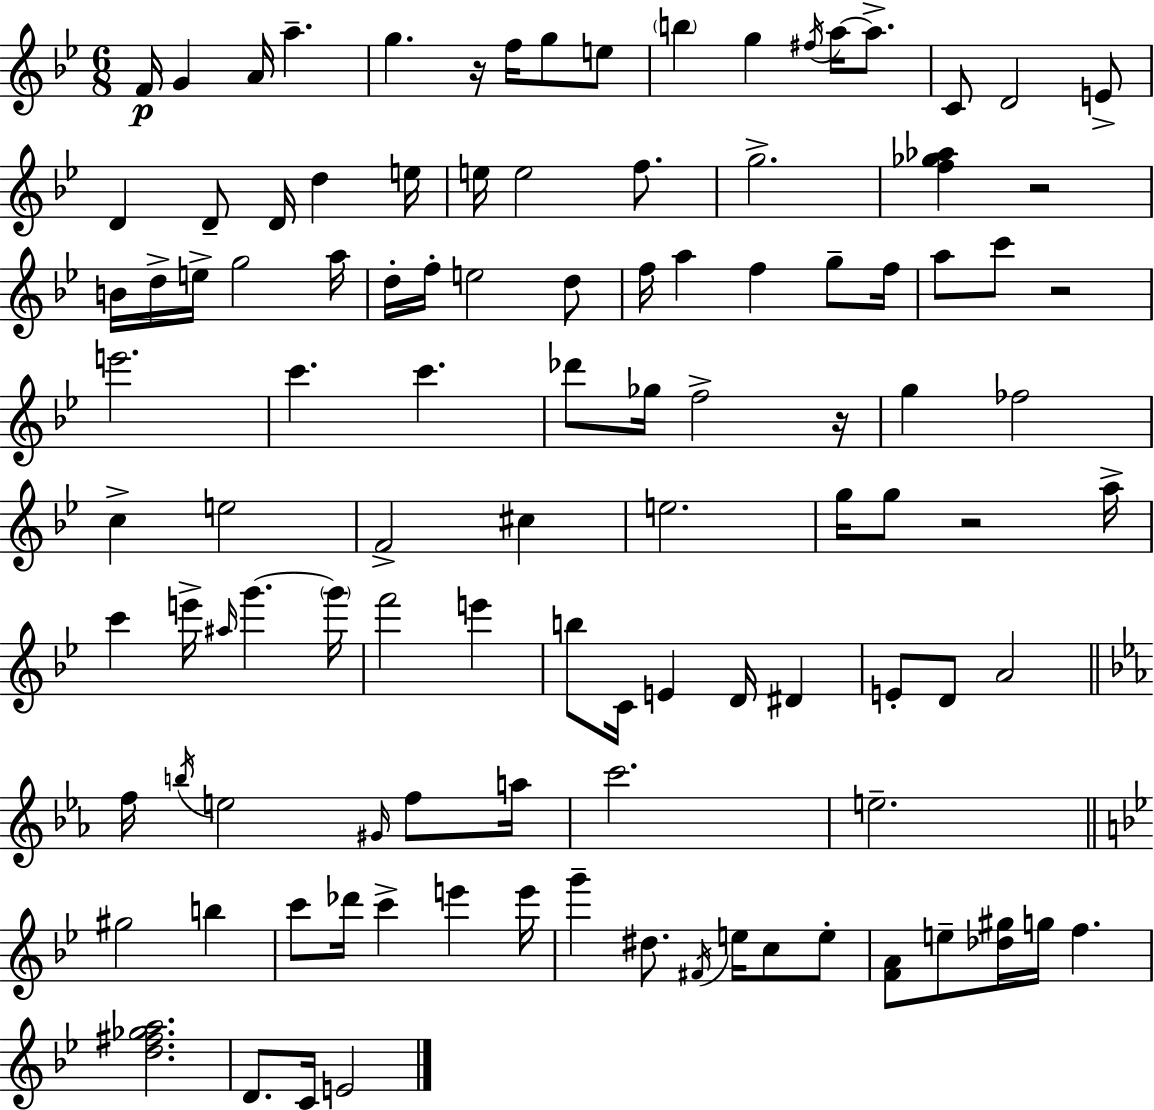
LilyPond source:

{
  \clef treble
  \numericTimeSignature
  \time 6/8
  \key bes \major
  f'16\p g'4 a'16 a''4.-- | g''4. r16 f''16 g''8 e''8 | \parenthesize b''4 g''4 \acciaccatura { fis''16 } a''16~ a''8.-> | c'8 d'2 e'8-> | \break d'4 d'8-- d'16 d''4 e''16 | e''16 e''2 f''8. | g''2.-> | <f'' ges'' aes''>4 r2 | \break b'16 d''16-> e''16-> g''2 a''16 | d''16-. f''16-. e''2 d''8 | f''16 a''4 f''4 g''8-- f''16 | a''8 c'''8 r2 | \break e'''2. | c'''4. c'''4. | des'''8 ges''16 f''2-> r16 | g''4 fes''2 | \break c''4-> e''2 | f'2-> cis''4 | e''2. | g''16 g''8 r2 a''16-> | \break c'''4 e'''16-> \grace { ais''16 } g'''4.~ \parenthesize g'''16 | f'''2 e'''4 | b''8 c'16 e'4 d'16 dis'4 | e'8-. d'8 a'2 | \break \bar "||" \break \key c \minor f''16 \acciaccatura { b''16 } e''2 \grace { gis'16 } f''8 a''16 | c'''2. | e''2.-- | \bar "||" \break \key bes \major gis''2 b''4 | c'''8 des'''16 c'''4-> e'''4 e'''16 | g'''4-- dis''8. \acciaccatura { fis'16 } e''16 c''8 e''8-. | <f' a'>8 e''8-- <des'' gis''>16 g''16 f''4. | \break <d'' fis'' ges'' a''>2. | d'8. c'16 e'2 | \bar "|."
}